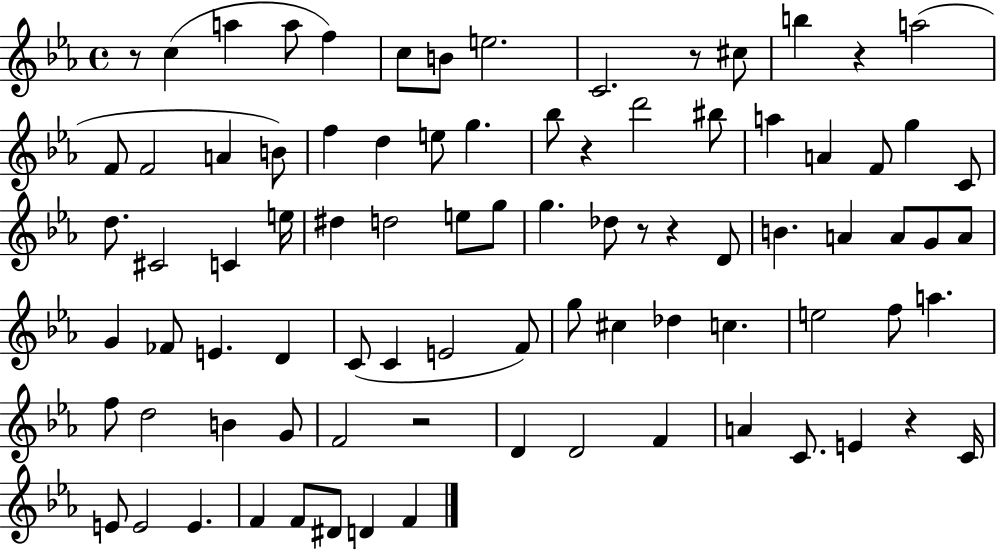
X:1
T:
M:C
L:1/8
K:Eb
z (c2 =a2 =a f2) | c =B =e6 | C6 z ^c | =b2 z2 (=a4 |
F F4 =A2 =B) | f2 d2 =e g3 | b z2 d'4 ^b | =a2 =A2 F g2 C |
d3/2 ^C4 =C2 =e/2 | ^d2 =d4 =e g | g3 _d z z2 =D | =B3 =A2 =A G =A |
G2 _F =E3 D2 | (C C2 =E4 F) | g ^c2 _d2 =c3 | =e4 f =a3 |
f d4 =B2 G | F4 z4 | D2 D4 F2 | =A2 C3/2 =E2 z2 C/2 |
=E =E4 =E3 | F2 F ^D =D2 F2 |]